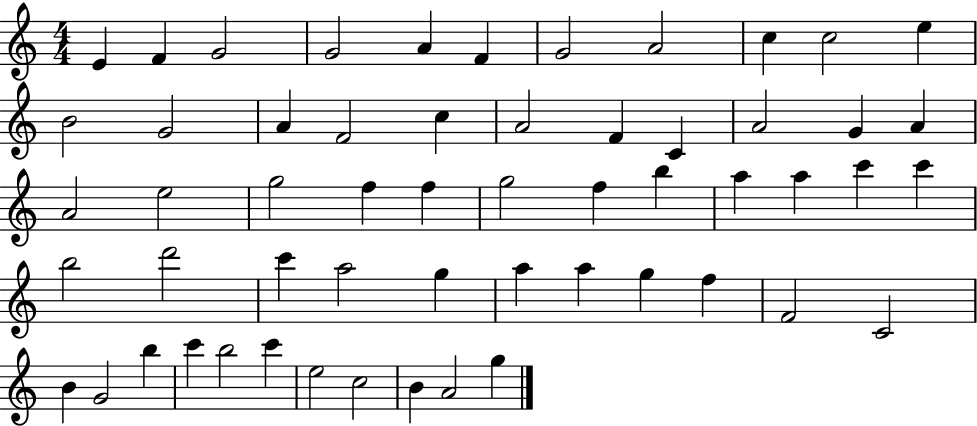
{
  \clef treble
  \numericTimeSignature
  \time 4/4
  \key c \major
  e'4 f'4 g'2 | g'2 a'4 f'4 | g'2 a'2 | c''4 c''2 e''4 | \break b'2 g'2 | a'4 f'2 c''4 | a'2 f'4 c'4 | a'2 g'4 a'4 | \break a'2 e''2 | g''2 f''4 f''4 | g''2 f''4 b''4 | a''4 a''4 c'''4 c'''4 | \break b''2 d'''2 | c'''4 a''2 g''4 | a''4 a''4 g''4 f''4 | f'2 c'2 | \break b'4 g'2 b''4 | c'''4 b''2 c'''4 | e''2 c''2 | b'4 a'2 g''4 | \break \bar "|."
}